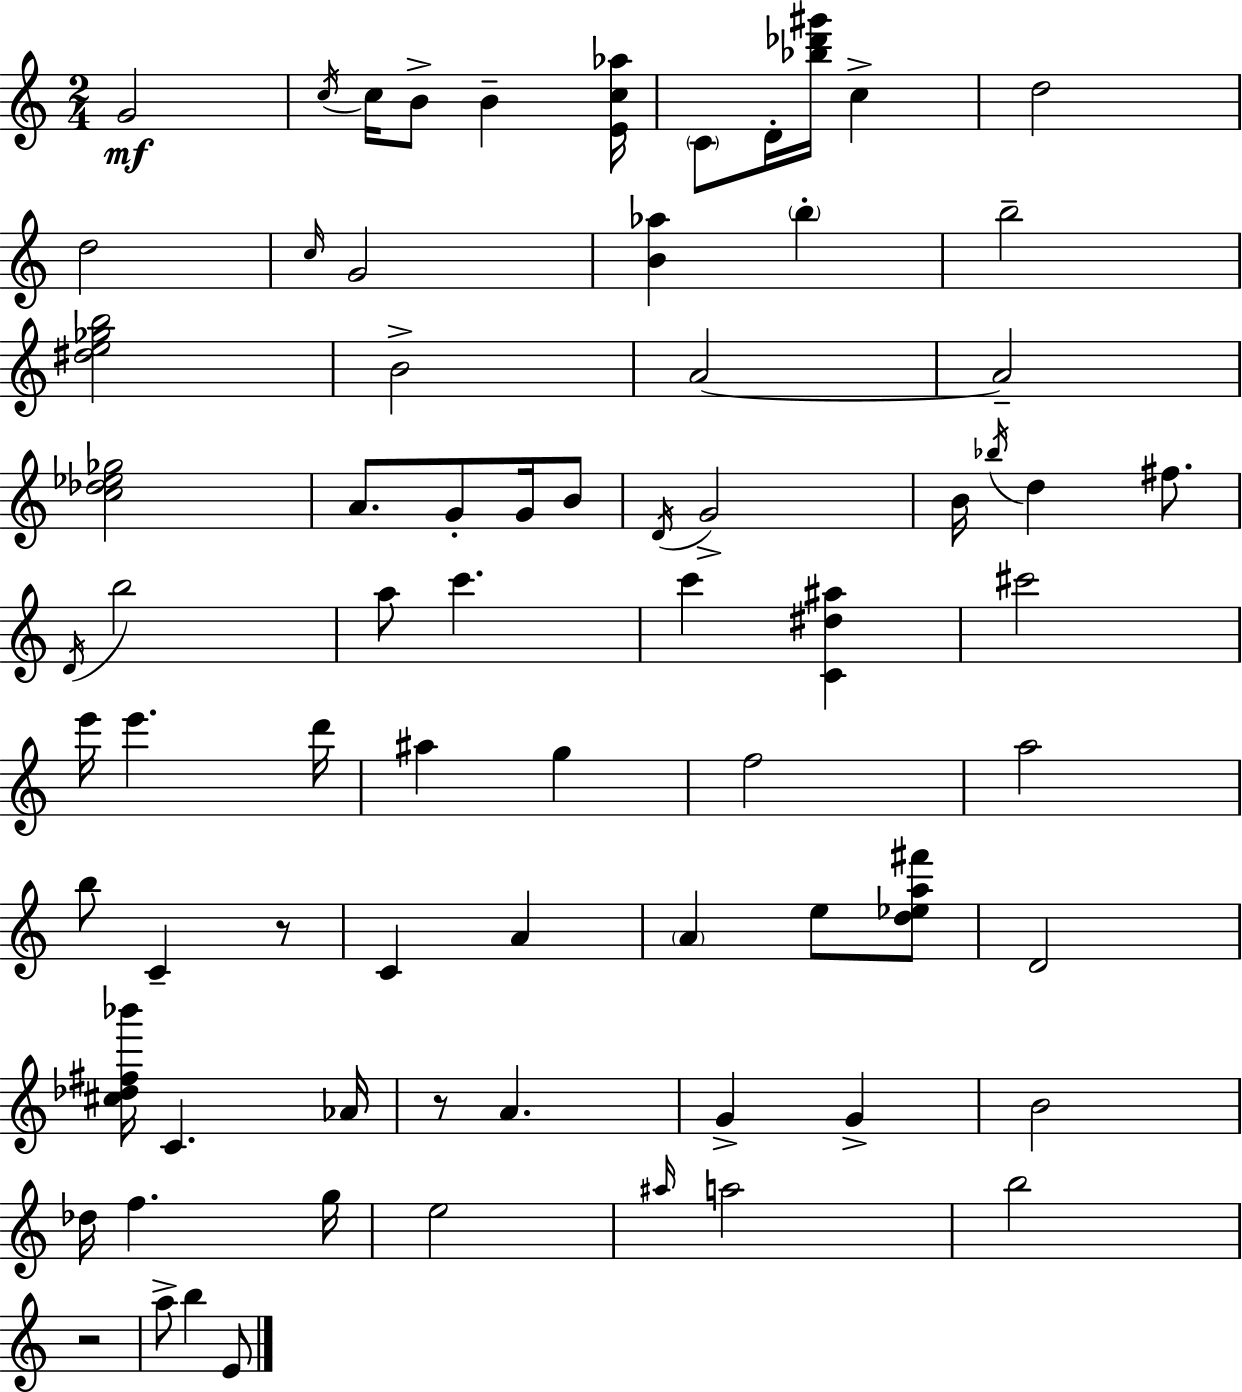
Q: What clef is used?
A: treble